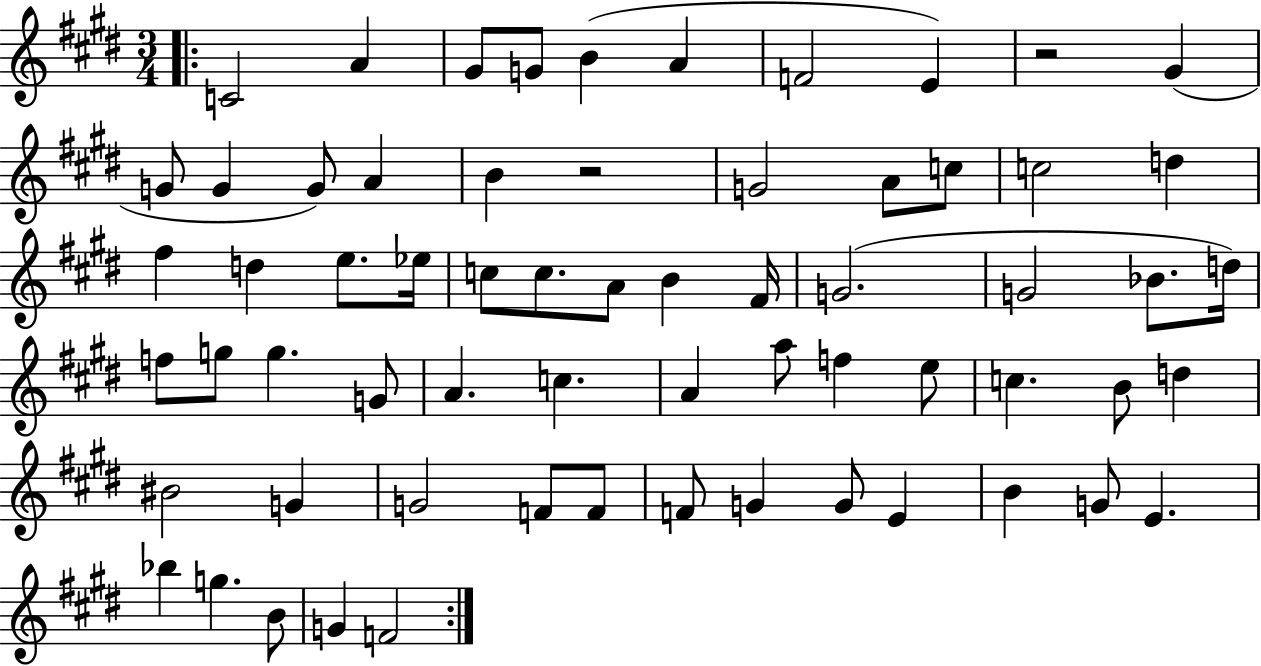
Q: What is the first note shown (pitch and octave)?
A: C4